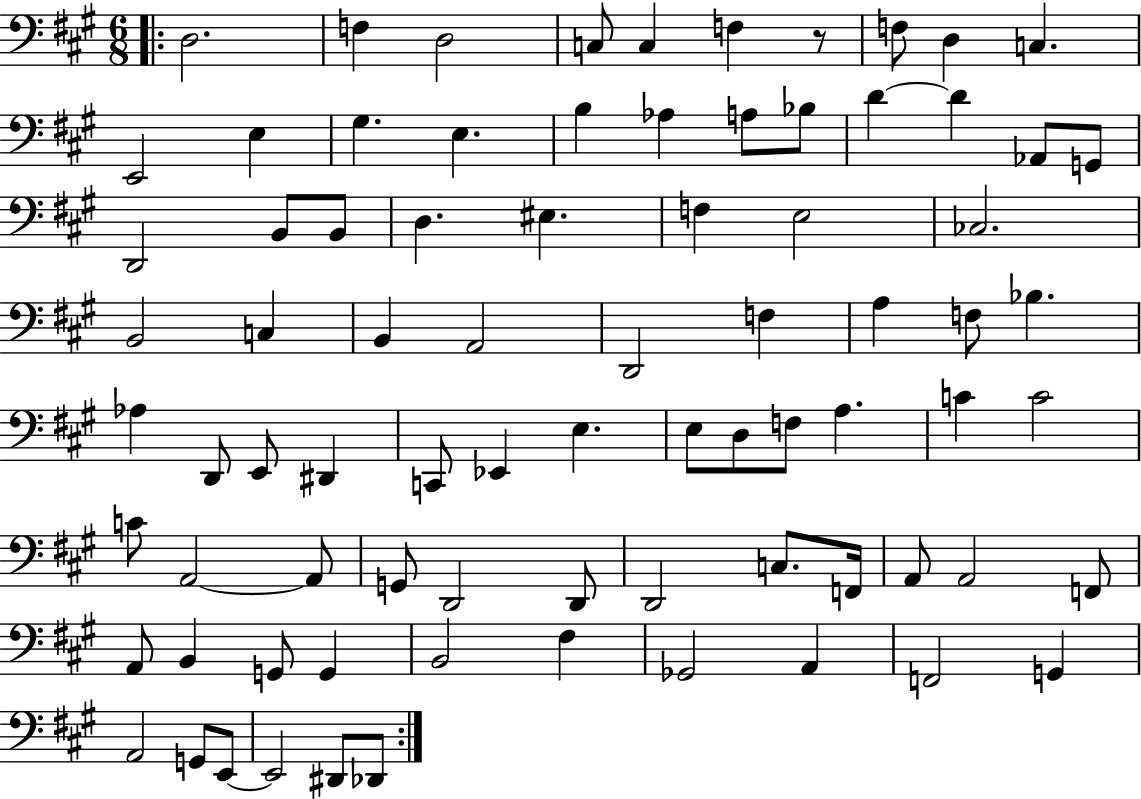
X:1
T:
M:6/8
L:1/8
K:A clef=bass
|: D,6 | =F,2 D,4 | =C, =C,2 =F,2 z | =F, D,2 =C,3 |
E,,4 E,2 | G,3 E,3 | B,2 _A,2 =A, _B, | D2- D2 _A,, =G,, |
D,,4 B,, B,, | D,3 ^E,3 | =F,2 E,4 | _C,6 |
B,,4 =C,2 | B,,2 A,,4 | D,,4 =F,2 | A,2 =F, _B,3 |
_A,2 D,, E,, ^D,,2 | =C,, _E,,2 =E,3 | E, D, =F, A,3 | =C2 =C4 |
=C A,,4- A,, | =G,, D,,4 D,, | D,,4 =C,3/2 =F,,/2 | A,, A,,4 =F,, |
A,, B,,2 =G,, =G,,2 | B,,4 F,2 | _G,,4 A,,2 | =F,,4 =G,,2 |
A,,4 =G,, E,,- | E,,4 ^D,, _D,, :|